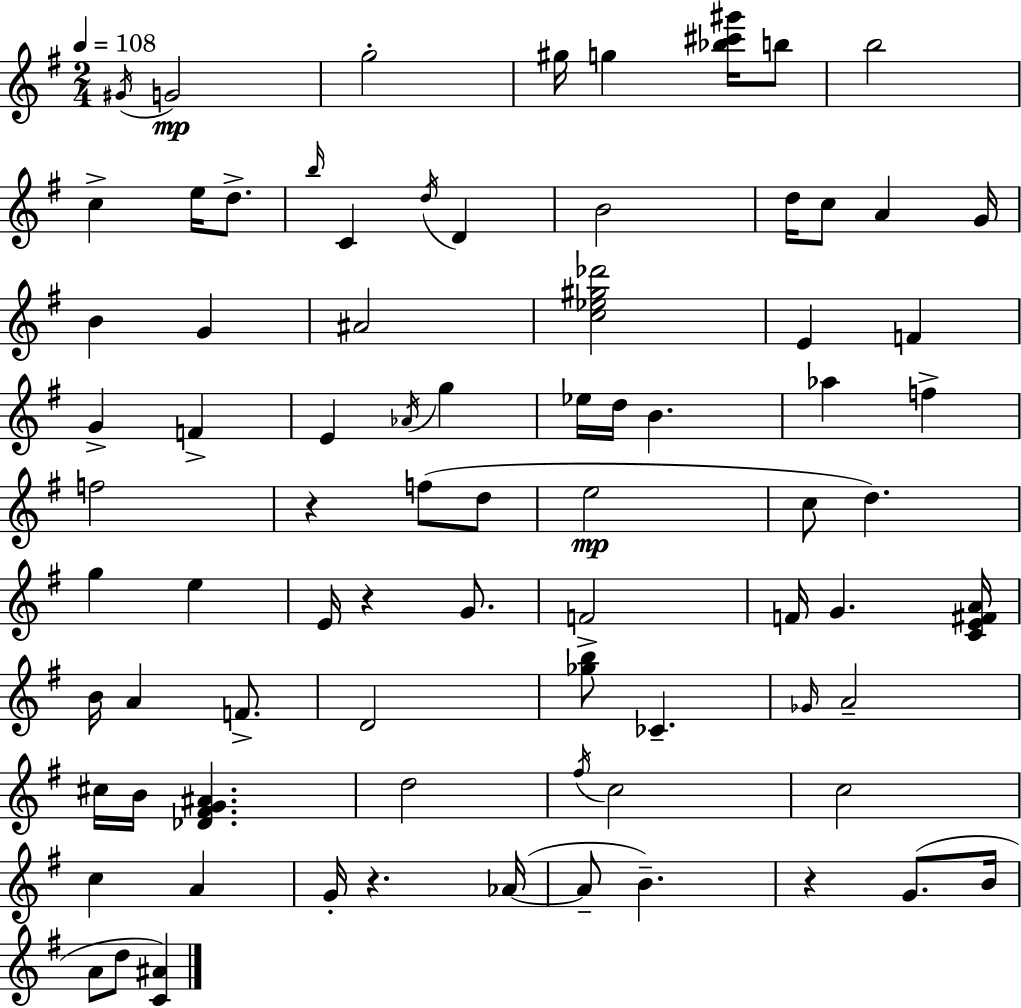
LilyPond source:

{
  \clef treble
  \numericTimeSignature
  \time 2/4
  \key g \major
  \tempo 4 = 108
  \acciaccatura { gis'16 }\mp g'2 | g''2-. | gis''16 g''4 <bes'' cis''' gis'''>16 b''8 | b''2 | \break c''4-> e''16 d''8.-> | \grace { b''16 } c'4 \acciaccatura { d''16 } d'4 | b'2 | d''16 c''8 a'4 g'16 | \break b'4 g'4 | ais'2 | <c'' ees'' gis'' des'''>2 | e'4 f'4 | \break g'4-> f'4-> | e'4 \acciaccatura { aes'16 } g''4 | ees''16 d''16 b'4. | aes''4 f''4-> | \break f''2 | r4 f''8( d''8 | e''2\mp | c''8 d''4.) | \break g''4 e''4 | e'16 r4 g'8. | f'2-> | f'16 g'4. <c' e' fis' a'>16 | \break b'16 a'4 f'8.-> | d'2 | <ges'' b''>8 ces'4.-- | \grace { ges'16 } a'2-- | \break cis''16 b'16 <des' fis' g' ais'>4. | d''2 | \acciaccatura { fis''16 } c''2 | c''2 | \break c''4 a'4 | g'16-. r4. aes'16~( | aes'8-- b'4.--) | r4 g'8.( b'16 | \break a'8 d''8 <c' ais'>4) | \bar "|."
}